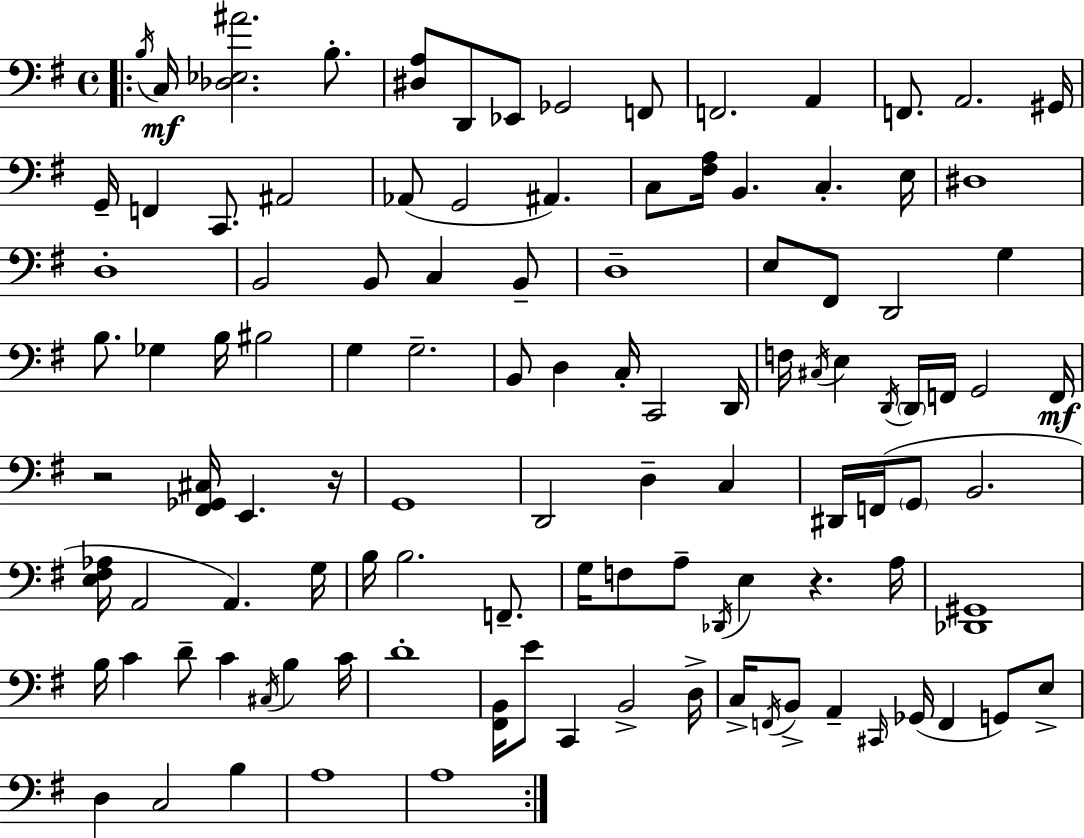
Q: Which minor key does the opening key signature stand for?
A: E minor